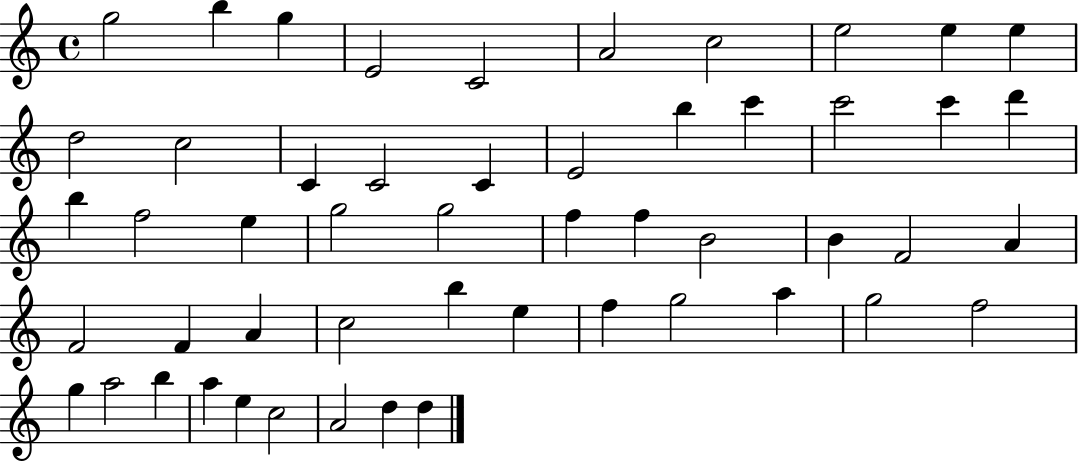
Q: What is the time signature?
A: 4/4